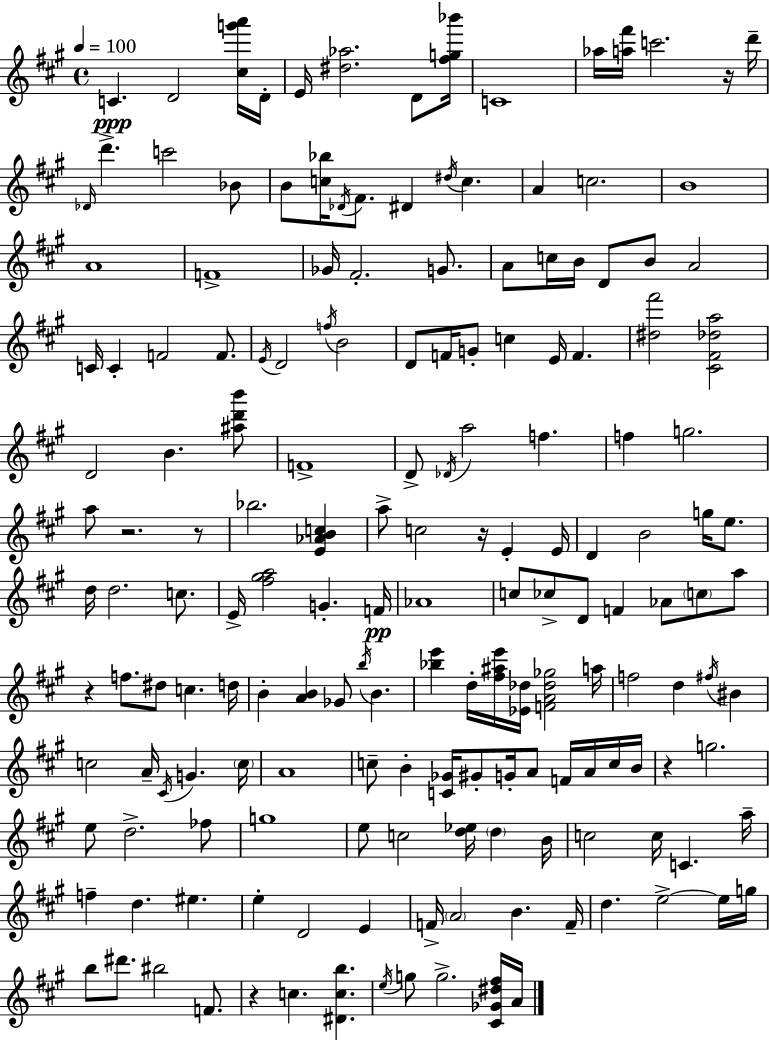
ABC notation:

X:1
T:
M:C
L:1/8
Q:1/4=100
K:A
!ppp!=C3 D4 [^c=g'a']/2 .D/2 | E/2 [^d_a]6 =D [f=g_b']/2 | =C8 | _a/2 [=af']/2 =c'6 z/2 !tenuto!d'/2 |
{_D/2} !accent!=d'3 =c'4 _B | B [=c_b]/2 {/_D/2} F3/2 ^D2 {/^d/2} =c3 | A2 =c6 | B8 |
A8 | !accent!=F8 | _G/2 .F6 =G3/2 | A =c/2 B/2 D B A4 |
=C/2 .=C2 =F4 =F3/2 | {/E/2} D4 {/=f/2} B4 | D =F/2 .=G =c2 E/2 =F3 | [^df']4 [CF_da]4 |
D4 B3 [^ad'b'] | !accent!=F8 | !accent!D {/_D/2} a4 =f3 | =f2 =g6 |
a z6 z | _b6 [E_A=B=c]2 | !accent!a =c4 z/2 .E2 E/2 | D2 B4 =g/2 e3/2 |
d/2 d6 =c3/2 | !accent!E/2 [fga]4 .=G3 !pp!=F/2 | _A8 | =c !accent!_c D =F2 _A =c =a |
z2 =f3/2 ^d =c3 =d/2 | .B2 [AB]2 _G {/b/2} B3 | [_be']2 .d/2 [f^ae']/2 [_E_d]/2 [=F=A_d_g]4 =a/2 | =f4 d2 {/^f/2} ^B2 |
=c4 !tenuto!A/2 {/^C/2} =G3 =c/2 | A8 | !tenuto!=c .B2 [=C_G]/2 .^G .=G/2 A =F/2 A/2 =c/2 B/2 | z2 =g6 |
e !accent!d6 _f | =g8 | e =c4 [d_e]/2 d2 B/2 | =c4 =c/2 =C3 !tenuto!a/2 |
!tenuto!=f2 d3 ^e3 | .e2 D4 E2 | !accent!=F/2 A4 B3 !tenuto!=F/2 | d3 !accent!e4- e/2 =g/2 |
b ^d'3/2 ^b4 =F3/2 | z2 =c3 [^D=cb]3 | {/e/2} =g !accent!=g6 [C_G^df]/2 A/2 |]